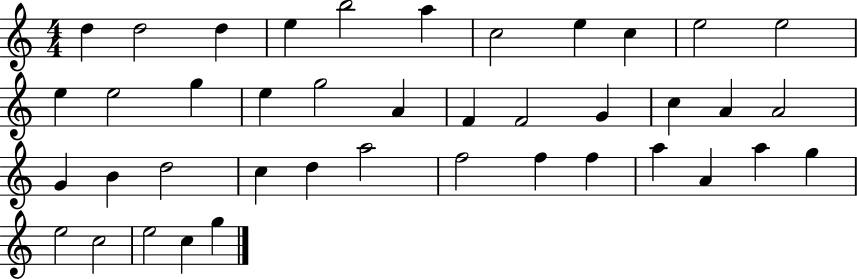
{
  \clef treble
  \numericTimeSignature
  \time 4/4
  \key c \major
  d''4 d''2 d''4 | e''4 b''2 a''4 | c''2 e''4 c''4 | e''2 e''2 | \break e''4 e''2 g''4 | e''4 g''2 a'4 | f'4 f'2 g'4 | c''4 a'4 a'2 | \break g'4 b'4 d''2 | c''4 d''4 a''2 | f''2 f''4 f''4 | a''4 a'4 a''4 g''4 | \break e''2 c''2 | e''2 c''4 g''4 | \bar "|."
}